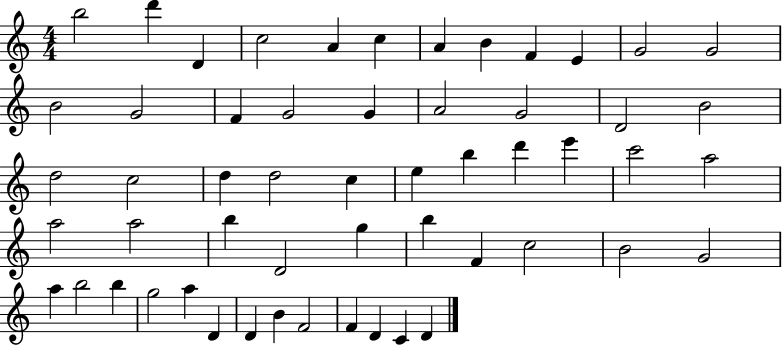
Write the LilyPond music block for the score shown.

{
  \clef treble
  \numericTimeSignature
  \time 4/4
  \key c \major
  b''2 d'''4 d'4 | c''2 a'4 c''4 | a'4 b'4 f'4 e'4 | g'2 g'2 | \break b'2 g'2 | f'4 g'2 g'4 | a'2 g'2 | d'2 b'2 | \break d''2 c''2 | d''4 d''2 c''4 | e''4 b''4 d'''4 e'''4 | c'''2 a''2 | \break a''2 a''2 | b''4 d'2 g''4 | b''4 f'4 c''2 | b'2 g'2 | \break a''4 b''2 b''4 | g''2 a''4 d'4 | d'4 b'4 f'2 | f'4 d'4 c'4 d'4 | \break \bar "|."
}